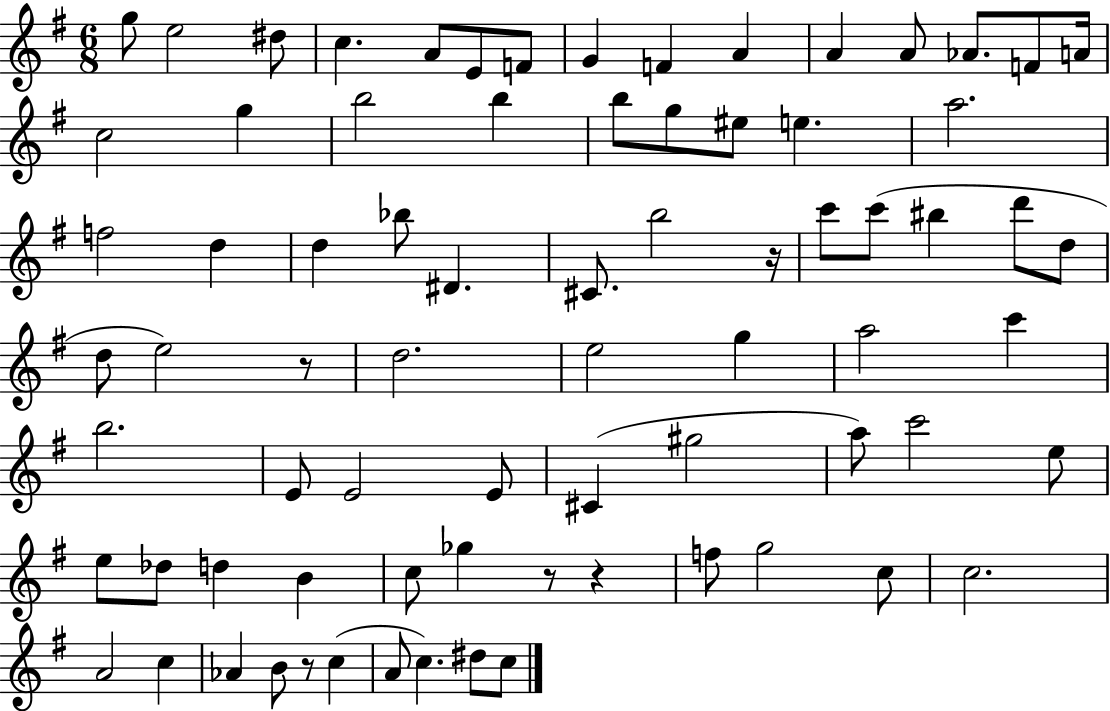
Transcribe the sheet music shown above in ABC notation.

X:1
T:
M:6/8
L:1/8
K:G
g e4 ^d | c3 A E =F | G2 =F2 A2 | A2 A _A3/2 =F =A/2 |
c4 g2 | b4 b2 | b g ^e =e3 | a6 |
=f4 d2 | d2 _b ^D3 | ^C3/2 b4 z/2 | c' (c' ^b2 d' d |
d e4) z | d6 | e4 g2 | a4 c'2 |
b6 | E E4 E | (^C2 ^g4 | a) c'4 e |
e _d =d2 B2 | c _g2 z z2 | =f g4 c | c6 |
A4 c2 | _A2 B z (c2 | A c3) ^d c |]